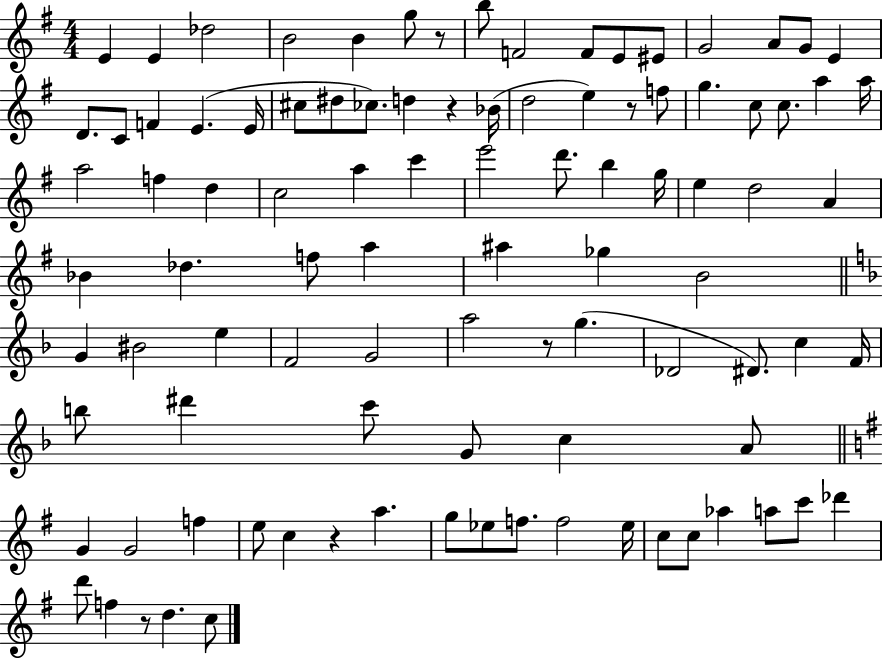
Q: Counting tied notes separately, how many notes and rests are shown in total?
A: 97